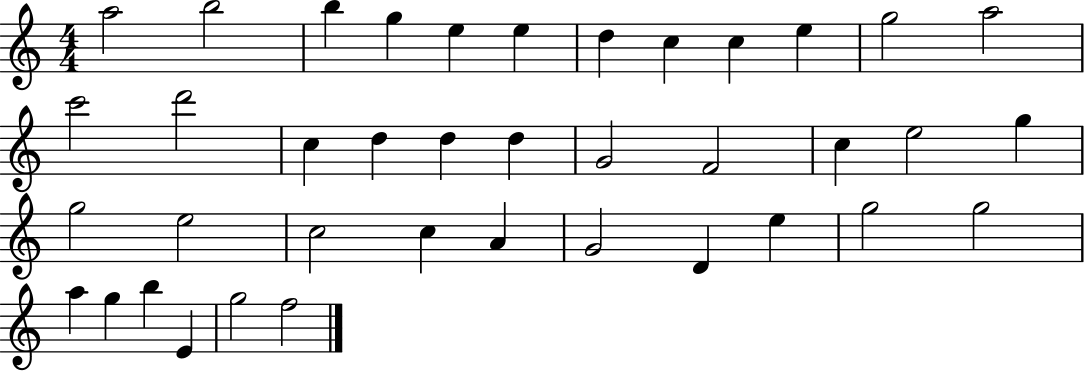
X:1
T:
M:4/4
L:1/8
K:C
a4 b4 | b2 g2 e2 e2 | d2 c2 c2 e2 | g4 a4 |
c'4 d'4 | c2 d2 d2 d2 | G4 F4 | c2 e4 g2 |
g4 e4 | c4 c2 A2 | G4 D2 e2 | g4 g4 |
a2 g2 b2 E2 | g4 f4 |]